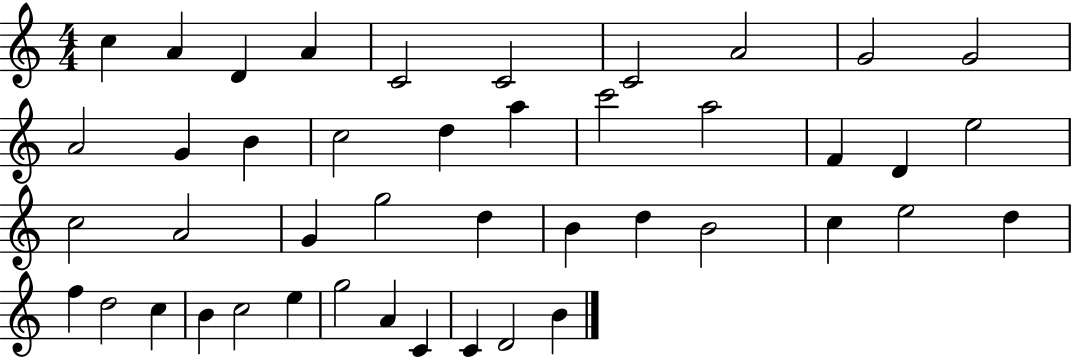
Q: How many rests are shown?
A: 0